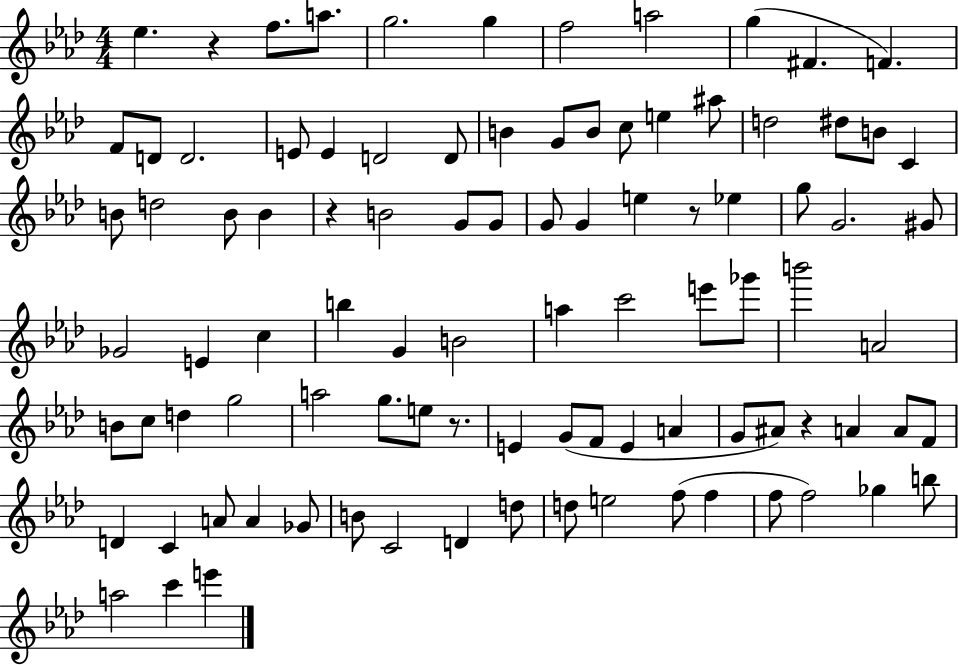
Eb5/q. R/q F5/e. A5/e. G5/h. G5/q F5/h A5/h G5/q F#4/q. F4/q. F4/e D4/e D4/h. E4/e E4/q D4/h D4/e B4/q G4/e B4/e C5/e E5/q A#5/e D5/h D#5/e B4/e C4/q B4/e D5/h B4/e B4/q R/q B4/h G4/e G4/e G4/e G4/q E5/q R/e Eb5/q G5/e G4/h. G#4/e Gb4/h E4/q C5/q B5/q G4/q B4/h A5/q C6/h E6/e Gb6/e B6/h A4/h B4/e C5/e D5/q G5/h A5/h G5/e. E5/e R/e. E4/q G4/e F4/e E4/q A4/q G4/e A#4/e R/q A4/q A4/e F4/e D4/q C4/q A4/e A4/q Gb4/e B4/e C4/h D4/q D5/e D5/e E5/h F5/e F5/q F5/e F5/h Gb5/q B5/e A5/h C6/q E6/q